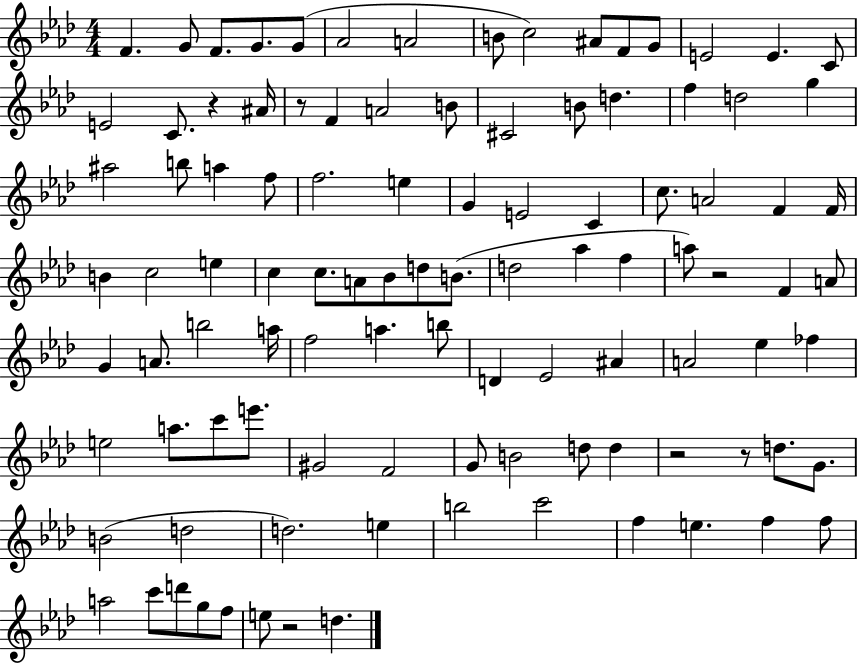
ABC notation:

X:1
T:
M:4/4
L:1/8
K:Ab
F3 G F3/2 G3/2 (G | A4 =A4 | =B c4) ^A F G | =E4 =E3 C |
=E4 C3/2 z2 ^A/2 | z F2 =A4 =B | ^C4 =B =d3 | f2 =d4 g2 |
^a4 =b =a2 f | f6 =e2 | G2 =E4 C2 | c3/2 =A4 F2 F/2 |
=B2 c4 =e2 | c2 c3/2 =A B =d (=B3/2 | =d4 a2 f2 | =a) z4 F2 =A |
G2 =A3/2 =b4 =a/2 | f4 =a3 =b | =D2 E4 ^A2 | =A4 e2 _f2 |
=e4 =a3/2 c' =e'3/2 | ^G4 F4 | G =B4 =d =d2 | z4 z =d3/2 G3/2 |
(=B4 =d4 | =d6) =e2 | =b4 c'4 | f2 =e3 f2 f |
=a4 c' =d' g f | =e z4 =d3 |]